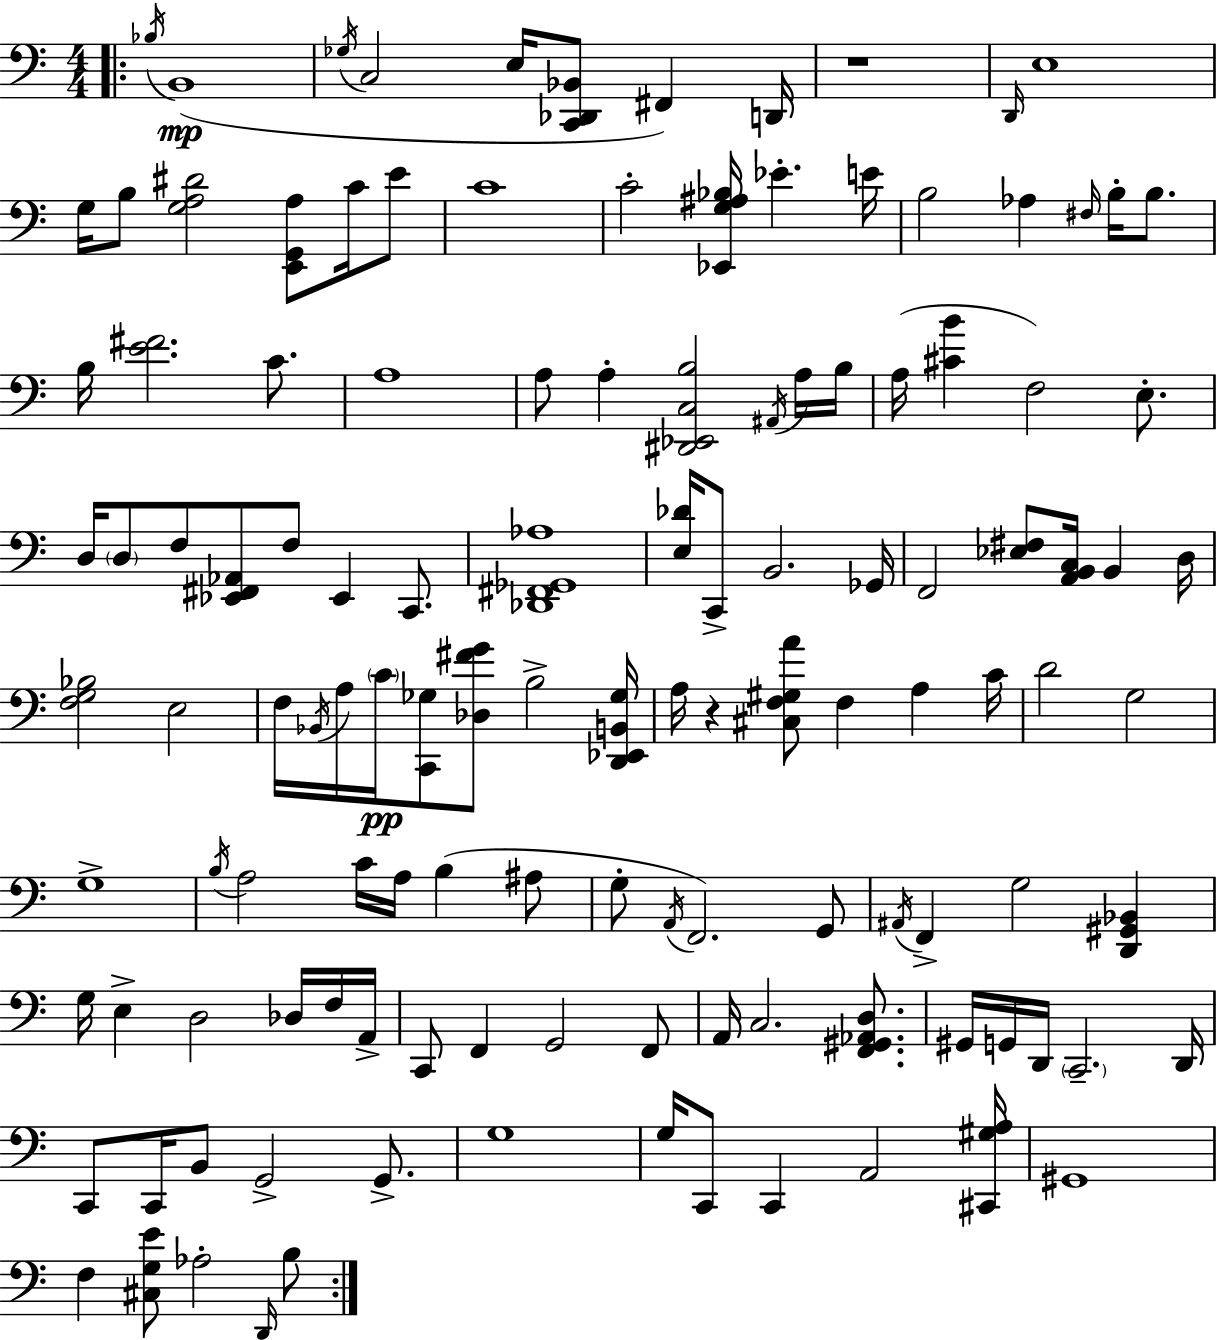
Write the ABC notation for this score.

X:1
T:
M:4/4
L:1/8
K:C clef=bass
|: {/_B,/2} (!mp!=B,,8 | {/_G,/2} C,4 E,/2 [C,,_D,,_B,,] ^F,,2) =D,,/2 | z8 | {D,,/2} E,8 |
G,/2 B, [G,A,^D]4 [E,,G,,A,] C/2 E | C8 | .C4 [_E,,G,^A,_B,]/2 ._E3 =E/2 | B,4 _A,2 {^F,/2} .B,/2 B,3/2 |
B,/2 [E^F]6 C3/2 | A,8 | A, .A,2 [^D,,_E,,C,B,]4 {/^A,,/2} =A,/2 B,/2 | (A,/2 [^CB]2 F,4) .E,3/2 |
D,/2 D, F, [_E,,^F,,_A,,] =F, _E,,2 C,,3/2 | [_D,,^F,,_G,,_A,]8 | [E,_D]/2 !accent!C,, B,,6 _G,,/2 | F,,4 [_E,^F,] [A,,B,,C,]/2 B,,2 D,/2 |
[F,G,_B,]4 E,4 | F,/2 {/_B,,/2} A,/2 !pp!C/2 [C,,_G,] [_D,^F=G] !accent!=B,4 [=D,,_E,,=B,,_G,]/2 | A,/2 z2 [^C,F,^G,A] F,2 A,2 =C/2 | D4 G,4 |
!accent!G,8 | {/B,/2} A,4 C/2 A,/2 (B,2 ^A, | .G, {/A,,/2} F,,6) G,, | {/^A,,/2} !accent!F,,2 G,4 [D,,^G,,_B,,]2 |
G,/2 !accent!E,2 D,4 _D,/2 F,/2 !accent!A,,/2 | C,, F,,2 G,,4 F,, | A,,/2 C,6 [F,,^G,,_A,,D,]3/2 | ^G,,/2 =G,,/2 D,,/2 !tenuto!C,,6 D,,/2 |
C,, C,,/2 B,, !accent!G,,4 !accent!G,,3/2 | G,8 | G,/2 C,, C,,2 A,,4 [^C,,^G,A,]/2 | ^G,,8 |
F,2 [^C,G,E] ._A,4 {D,,/2} B, :|